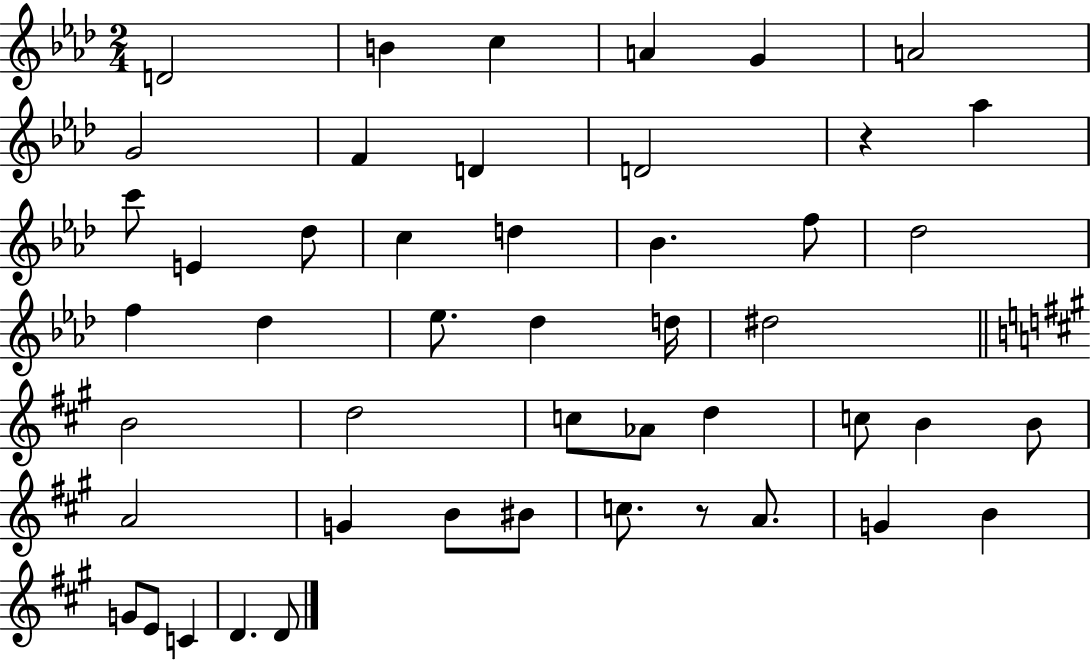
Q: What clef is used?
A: treble